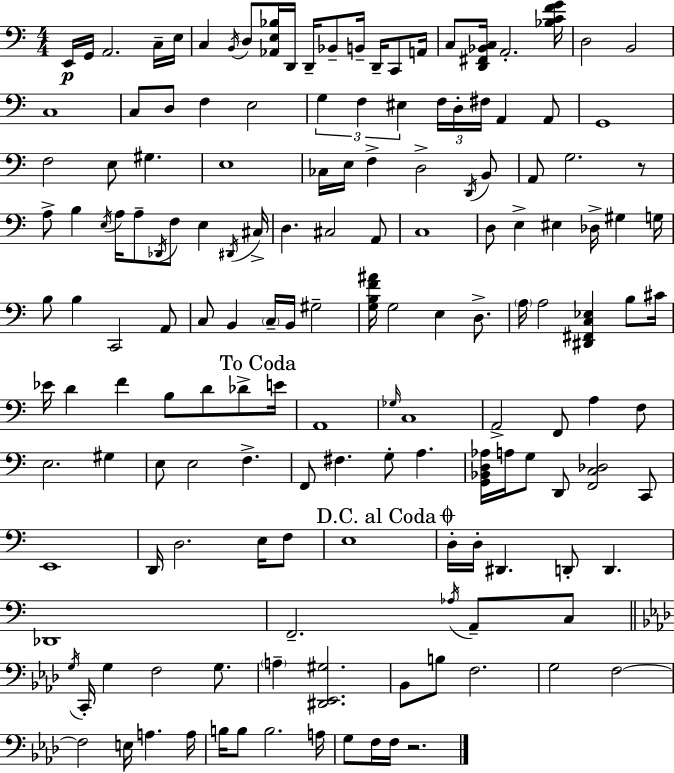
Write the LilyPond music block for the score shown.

{
  \clef bass
  \numericTimeSignature
  \time 4/4
  \key a \minor
  e,16\p g,16 a,2. c16-- e16 | c4 \acciaccatura { b,16 } d8 <aes, e bes>16 d,16 d,16-- bes,8-- b,16-- d,16-- c,8 a,16 | c8 <d, fis, bes, c>16 a,2.-. <bes c' f' g'>16 | d2 b,2 | \break c1 | c8 d8 f4 e2 | \tuplet 3/2 { g4 f4 eis4 } \tuplet 3/2 { f16 d16-. fis16 } a,4 a,8 | g,1 | \break f2 e8 gis4. | e1 | ces16 e16 f4-> d2-> \acciaccatura { d,16 } b,8 | a,8 g2. r8 | \break a8-> b4 \acciaccatura { e16 } a16 a8-- \acciaccatura { des,16 } f8 e4 \acciaccatura { dis,16 } cis16-> | d4. cis2 a,8 | c1 | d8 e4-> eis4 des16-> gis4 g16 | \break b8 b4 c,2 a,8 | c8 b,4 \parenthesize c16-- b,16 gis2-- | <g b f' ais'>16 g2 e4 d8.-> | \parenthesize a16 a2 <dis, fis, c ees>4 b8 cis'16 | \break ees'16 d'4 f'4 b8 d'8 des'8-> e'16 | \once \override Score.RehearsalMark.break-visibility = #begin-of-line-invisible \once \override Score.RehearsalMark.self-alignment-X = #RIGHT \mark "To Coda" a,1 | \grace { ges16 } c1 | a,2-> f,8 a4 f8 | \break e2. gis4 | e8 e2 f4.-> | f,8 fis4. g8-. a4. | <g, bes, d aes>16 a16 g8 d,8 <f, c des>2 c,8 | \break e,1 | d,16 d2. e16 f8 | e1 | \once \override Score.RehearsalMark.break-visibility = #begin-of-line-invisible \once \override Score.RehearsalMark.self-alignment-X = #RIGHT \mark "D.C. al Coda" <>^\markup { \musicglyph "scripts.coda" } d16-. d16-. dis,4. d,8-. d,4. | \break des,1 | f,2.-- \acciaccatura { aes16 } a,8-- c8 | \bar "||" \break \key f \minor \acciaccatura { g16 } c,16-. g4 f2 g8. | \parenthesize a4-- <dis, ees, gis>2. | bes,8 b8 f2. | g2 f2~ | \break f2 e16 a4. a16 | b16 b8 b2. a16 | g8 f16 f16 r2. | \bar "|."
}